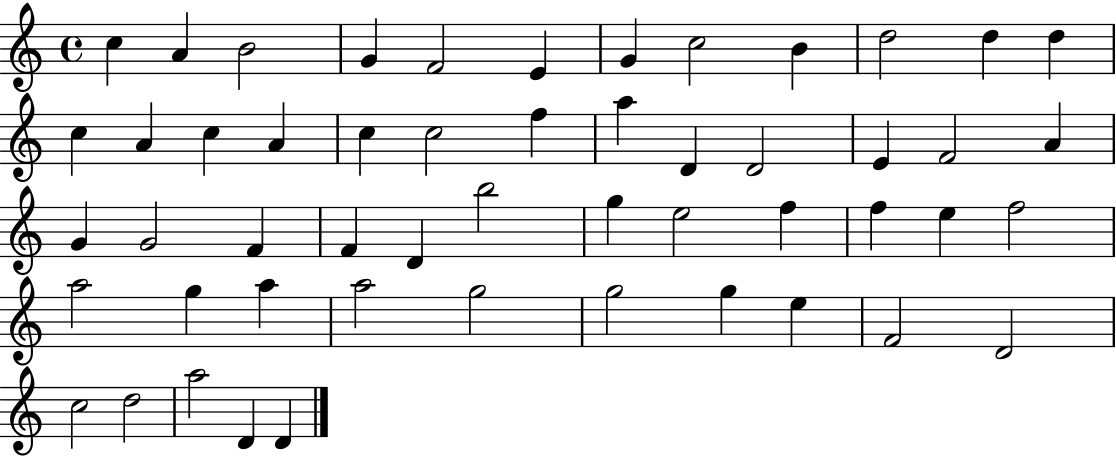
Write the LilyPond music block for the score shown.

{
  \clef treble
  \time 4/4
  \defaultTimeSignature
  \key c \major
  c''4 a'4 b'2 | g'4 f'2 e'4 | g'4 c''2 b'4 | d''2 d''4 d''4 | \break c''4 a'4 c''4 a'4 | c''4 c''2 f''4 | a''4 d'4 d'2 | e'4 f'2 a'4 | \break g'4 g'2 f'4 | f'4 d'4 b''2 | g''4 e''2 f''4 | f''4 e''4 f''2 | \break a''2 g''4 a''4 | a''2 g''2 | g''2 g''4 e''4 | f'2 d'2 | \break c''2 d''2 | a''2 d'4 d'4 | \bar "|."
}